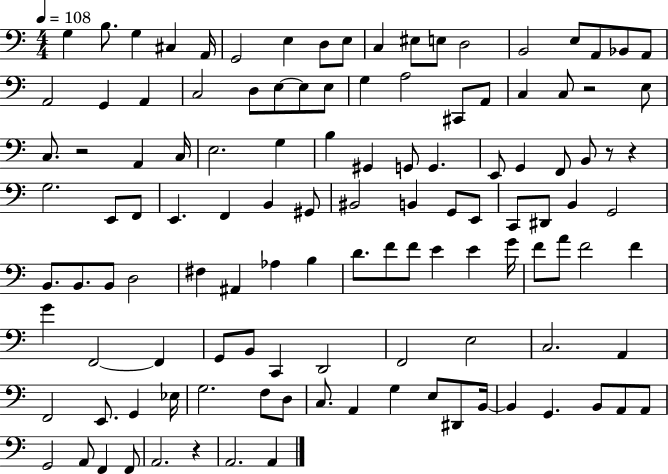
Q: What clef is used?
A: bass